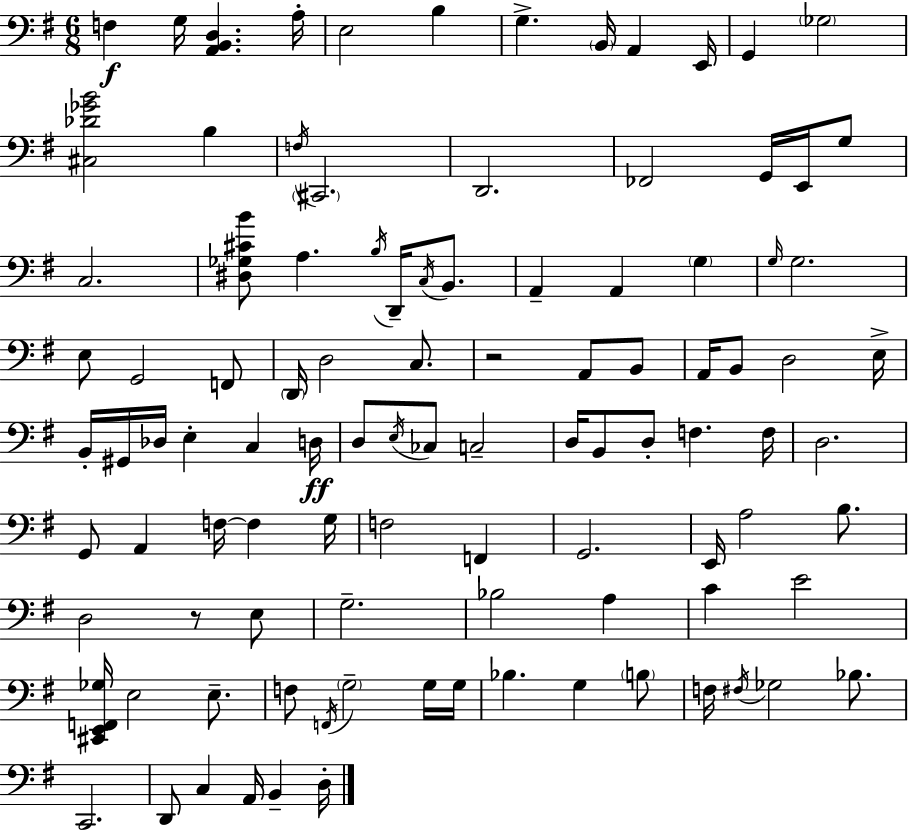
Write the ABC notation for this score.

X:1
T:
M:6/8
L:1/8
K:G clef=bass
!f!=F,2 G,/2 [A,,B,,D,]3 .A,/2 | E,4 B,2 | !accent!G,3 B,,/2 A,,2 E,,/2 | G,,2 _G,4 |
[^C,_D_GB]4 B,2 | {/=F,/2} ^C,,6 | D,,6 | _F,,4 G,,/2 E,,/2 G, |
C,6 | [^D,_G,^CB] A,3 {/B,/2} !tenuto!=D,,/2 {/=C,/2} B,,3/2 | !tenuto!A,,2 A,,2 G,2 | {G,/2} G,6 |
E, G,,4 =F,, | D,,/2 D,4 C,3/2 | z4 A,, B,, | A,,/2 B,, D,4 !accent!E,/2 |
.B,,/2 ^G,,/2 _D,/2 .E,2 C,2 !ff!=D,/2 | D, {/E,/2} _C, !tenuto!=C,4 | D,/2 B,, .D, =F,3 =F,/2 | D,6 |
G,, A,,2 =F,/2- =F,2 G,/2 | =F,4 =F,,2 | G,,6 | E,,/2 A,4 B,3/2 |
D,4 z E, | !tenuto!G,6 | _B,4 A,2 | C2 E4 |
[^C,,E,,=F,,_G,]/2 E,4 !tenuto!E,3/2 | =F, {/=F,,/2} !tenuto!G,4 G,/2 G,/2 | _B,3 G,2 =B, | =F,/2 {/^F,/2} _G,4 _B,3/2 |
C,,6 | D,, C,2 A,,/2 !tenuto!B,,2 .D,/2 |]